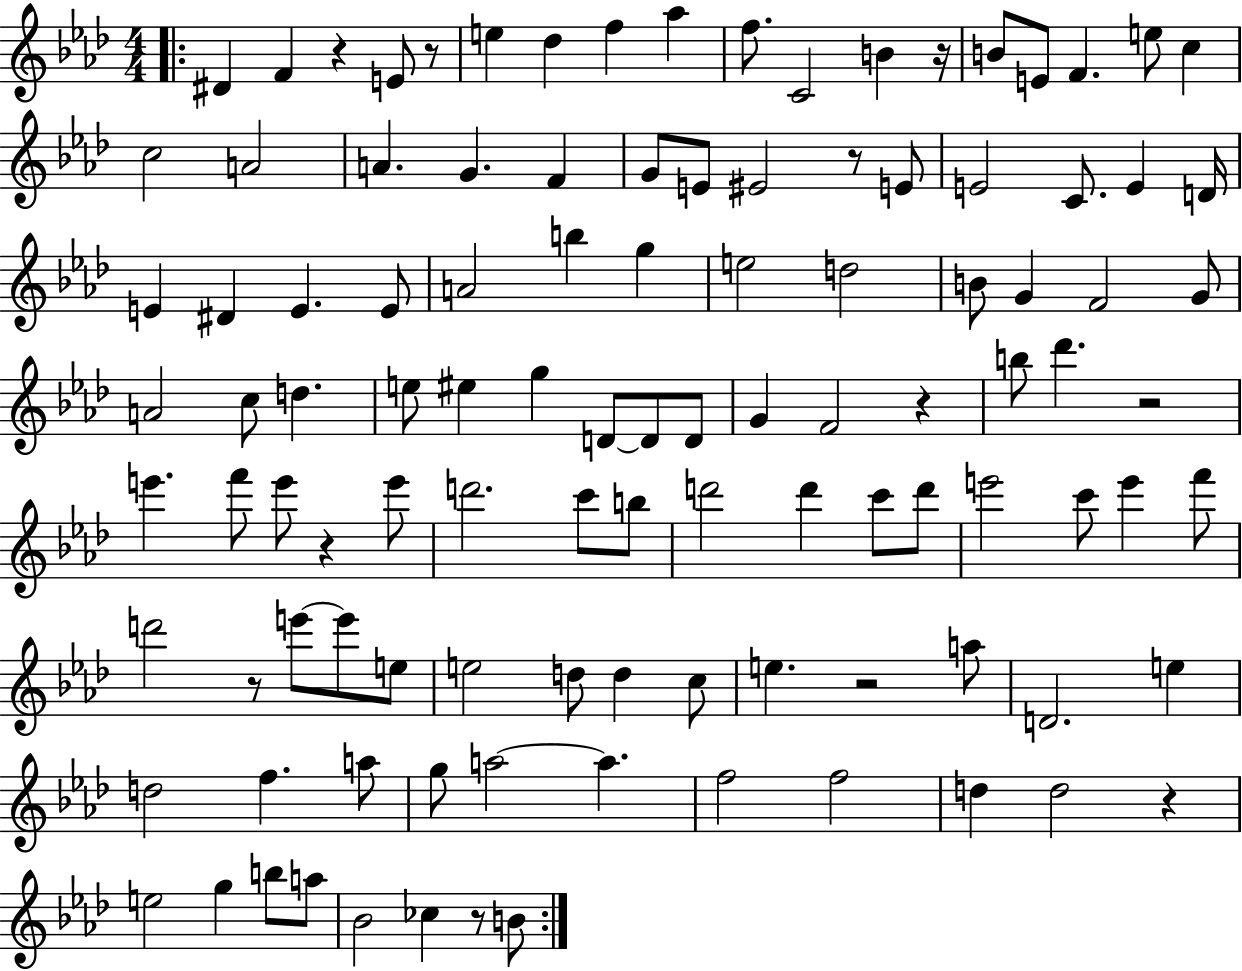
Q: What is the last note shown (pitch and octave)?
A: B4